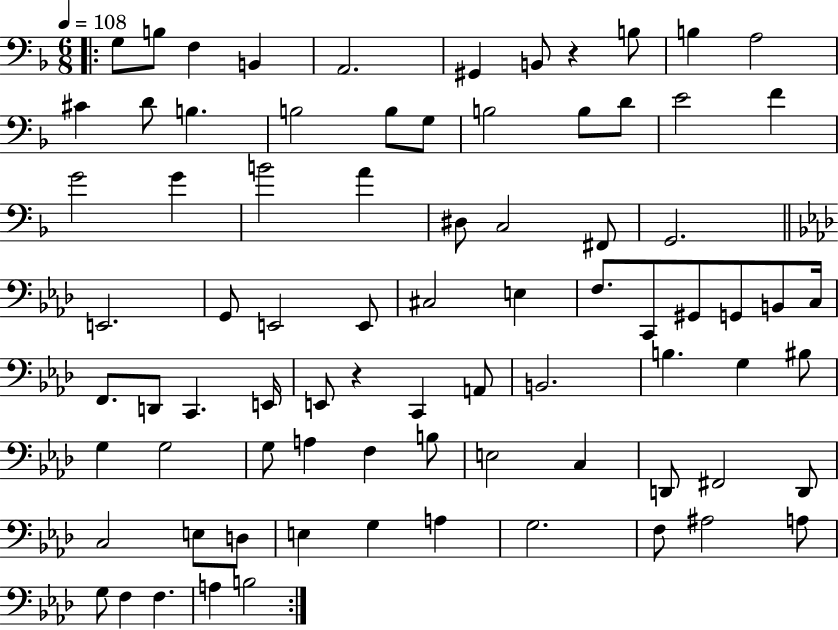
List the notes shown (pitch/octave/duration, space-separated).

G3/e B3/e F3/q B2/q A2/h. G#2/q B2/e R/q B3/e B3/q A3/h C#4/q D4/e B3/q. B3/h B3/e G3/e B3/h B3/e D4/e E4/h F4/q G4/h G4/q B4/h A4/q D#3/e C3/h F#2/e G2/h. E2/h. G2/e E2/h E2/e C#3/h E3/q F3/e. C2/e G#2/e G2/e B2/e C3/s F2/e. D2/e C2/q. E2/s E2/e R/q C2/q A2/e B2/h. B3/q. G3/q B#3/e G3/q G3/h G3/e A3/q F3/q B3/e E3/h C3/q D2/e F#2/h D2/e C3/h E3/e D3/e E3/q G3/q A3/q G3/h. F3/e A#3/h A3/e G3/e F3/q F3/q. A3/q B3/h